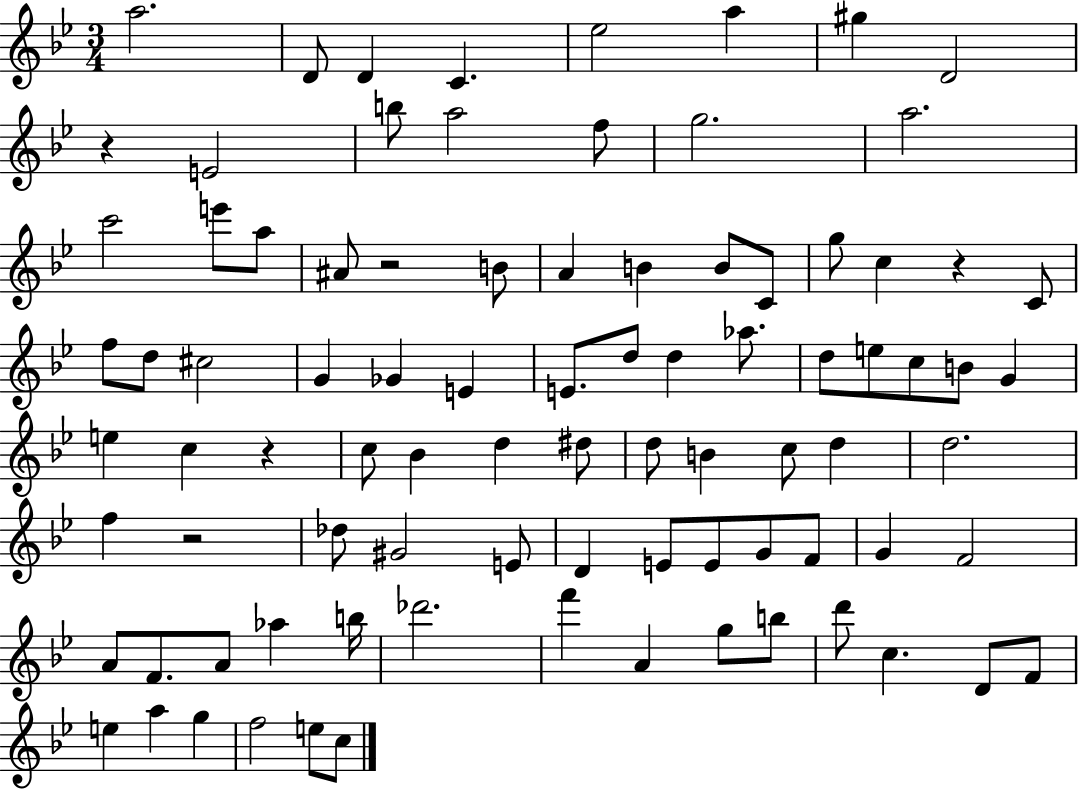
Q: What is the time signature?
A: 3/4